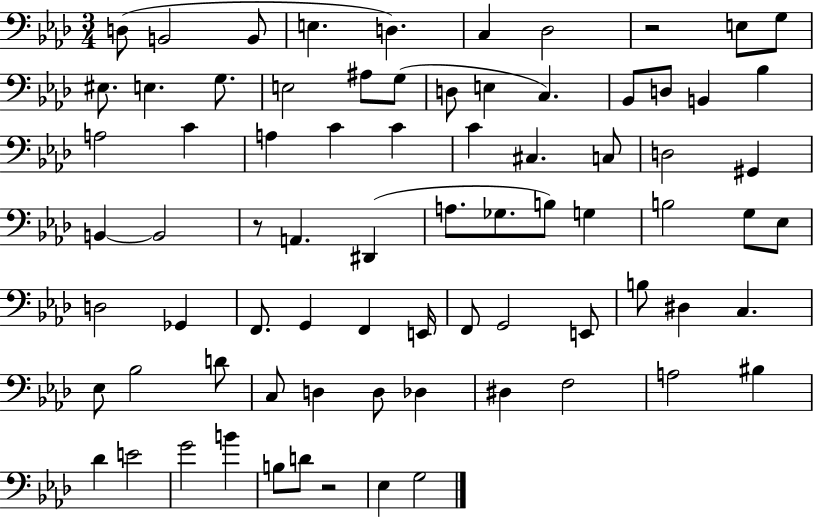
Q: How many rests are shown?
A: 3